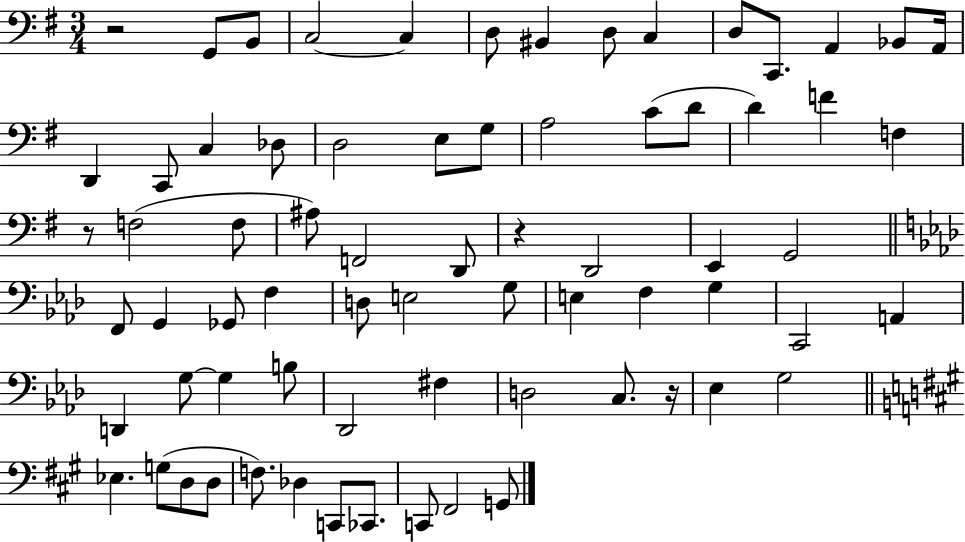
{
  \clef bass
  \numericTimeSignature
  \time 3/4
  \key g \major
  r2 g,8 b,8 | c2~ c4 | d8 bis,4 d8 c4 | d8 c,8. a,4 bes,8 a,16 | \break d,4 c,8 c4 des8 | d2 e8 g8 | a2 c'8( d'8 | d'4) f'4 f4 | \break r8 f2( f8 | ais8) f,2 d,8 | r4 d,2 | e,4 g,2 | \break \bar "||" \break \key aes \major f,8 g,4 ges,8 f4 | d8 e2 g8 | e4 f4 g4 | c,2 a,4 | \break d,4 g8~ g4 b8 | des,2 fis4 | d2 c8. r16 | ees4 g2 | \break \bar "||" \break \key a \major ees4. g8( d8 d8 | f8.) des4 c,8 ces,8. | c,8 fis,2 g,8 | \bar "|."
}